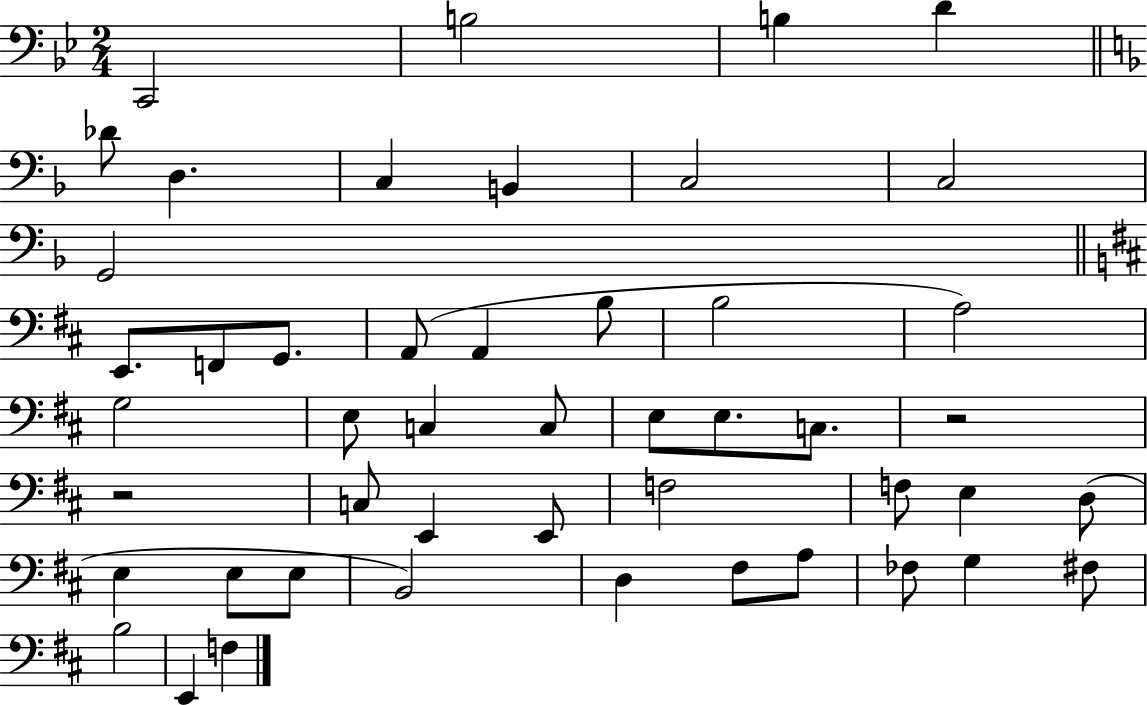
{
  \clef bass
  \numericTimeSignature
  \time 2/4
  \key bes \major
  c,2 | b2 | b4 d'4 | \bar "||" \break \key f \major des'8 d4. | c4 b,4 | c2 | c2 | \break g,2 | \bar "||" \break \key b \minor e,8. f,8 g,8. | a,8( a,4 b8 | b2 | a2) | \break g2 | e8 c4 c8 | e8 e8. c8. | r2 | \break r2 | c8 e,4 e,8 | f2 | f8 e4 d8( | \break e4 e8 e8 | b,2) | d4 fis8 a8 | fes8 g4 fis8 | \break b2 | e,4 f4 | \bar "|."
}